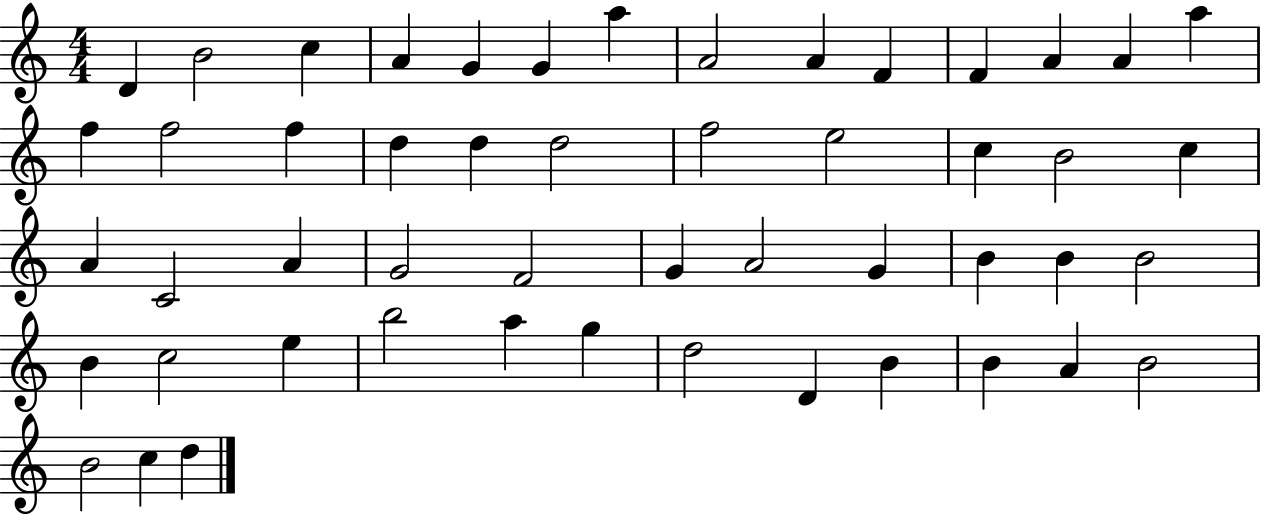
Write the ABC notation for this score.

X:1
T:
M:4/4
L:1/8
K:C
D2 B4 c2 | A2 G2 G2 a2 | A4 A2 F2 | F2 A2 A2 a2 |
f2 f4 f2 | d2 d2 d4 | f4 e4 | c2 B4 c2 |
A2 C4 A2 | G4 F4 | G2 A4 G2 | B2 B2 B4 |
B2 c4 e2 | b4 a2 g2 | d4 D2 B2 | B2 A2 B4 |
B4 c2 d2 |]